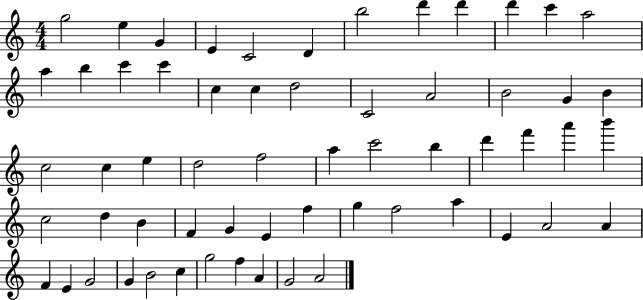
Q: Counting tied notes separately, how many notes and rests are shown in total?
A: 60